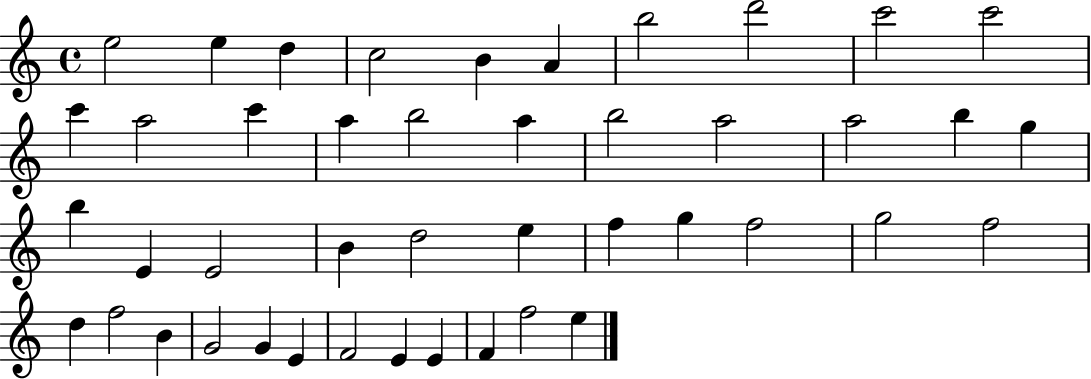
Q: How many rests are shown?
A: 0